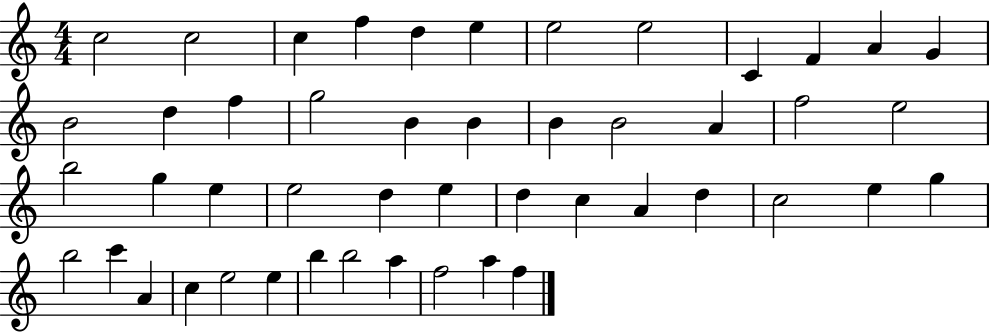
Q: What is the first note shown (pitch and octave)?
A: C5